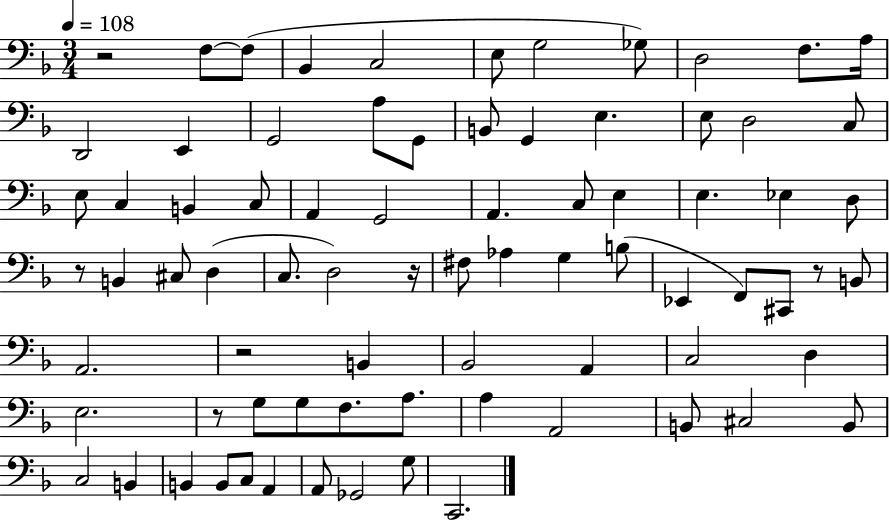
{
  \clef bass
  \numericTimeSignature
  \time 3/4
  \key f \major
  \tempo 4 = 108
  r2 f8~ f8( | bes,4 c2 | e8 g2 ges8) | d2 f8. a16 | \break d,2 e,4 | g,2 a8 g,8 | b,8 g,4 e4. | e8 d2 c8 | \break e8 c4 b,4 c8 | a,4 g,2 | a,4. c8 e4 | e4. ees4 d8 | \break r8 b,4 cis8 d4( | c8. d2) r16 | fis8 aes4 g4 b8( | ees,4 f,8) cis,8 r8 b,8 | \break a,2. | r2 b,4 | bes,2 a,4 | c2 d4 | \break e2. | r8 g8 g8 f8. a8. | a4 a,2 | b,8 cis2 b,8 | \break c2 b,4 | b,4 b,8 c8 a,4 | a,8 ges,2 g8 | c,2. | \break \bar "|."
}